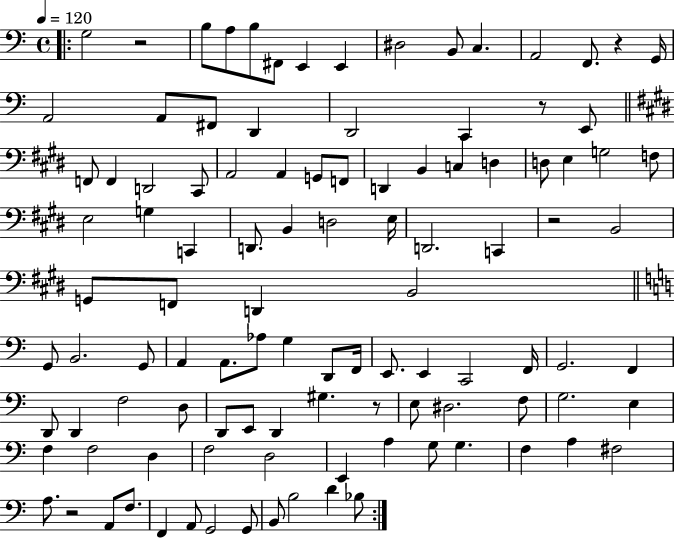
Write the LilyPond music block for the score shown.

{
  \clef bass
  \time 4/4
  \defaultTimeSignature
  \key c \major
  \tempo 4 = 120
  \repeat volta 2 { \bar ".|:" g2 r2 | b8 a8 b8 fis,8 e,4 e,4 | dis2 b,8 c4. | a,2 f,8. r4 g,16 | \break a,2 a,8 fis,8 d,4 | d,2 c,4 r8 e,8 | \bar "||" \break \key e \major f,8 f,4 d,2 cis,8 | a,2 a,4 g,8 f,8 | d,4 b,4 c4 d4 | d8 e4 g2 f8 | \break e2 g4 c,4 | d,8. b,4 d2 e16 | d,2. c,4 | r2 b,2 | \break g,8 f,8 d,4 b,2 | \bar "||" \break \key c \major g,8 b,2. g,8 | a,4 a,8. aes8 g4 d,8 f,16 | e,8. e,4 c,2 f,16 | g,2. f,4 | \break d,8 d,4 f2 d8 | d,8 e,8 d,4 gis4. r8 | e8 dis2. f8 | g2. e4 | \break f4 f2 d4 | f2 d2 | e,4 a4 g8 g4. | f4 a4 fis2 | \break a8. r2 a,8 f8. | f,4 a,8 g,2 g,8 | b,8 b2 d'4 bes8 | }
}